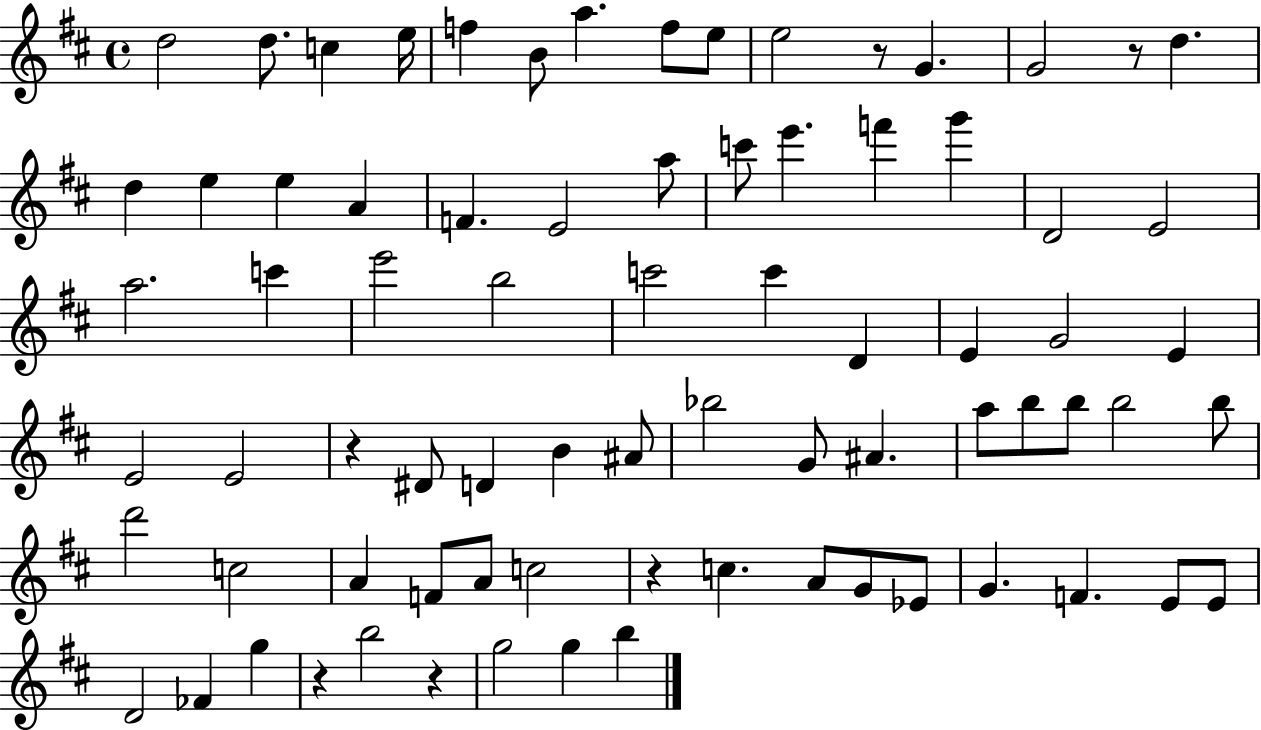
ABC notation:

X:1
T:
M:C
L:1/8
K:D
d4 d3/2 =c2 e/2 | =f2 B a3 =f e | e4 z G3 | G4 z d3 |
d2 e2 e2 A2 | =F3 E4 a | =c' e'3 =f'2 g'2 | D4 E4 |
a6 =c'2 | e'4 b4 | =c'4 =c'2 D2 | E2 G4 E2 |
E4 E4 | z2 ^D =D2 B2 ^A | _b4 G ^A3 | a b b b4 b |
d'4 =c4 | A2 =F A =c4 | z2 =c3 A G _E | G3 =F3 E E |
D4 _F2 g2 | z2 b4 z2 | g4 g2 b2 |]